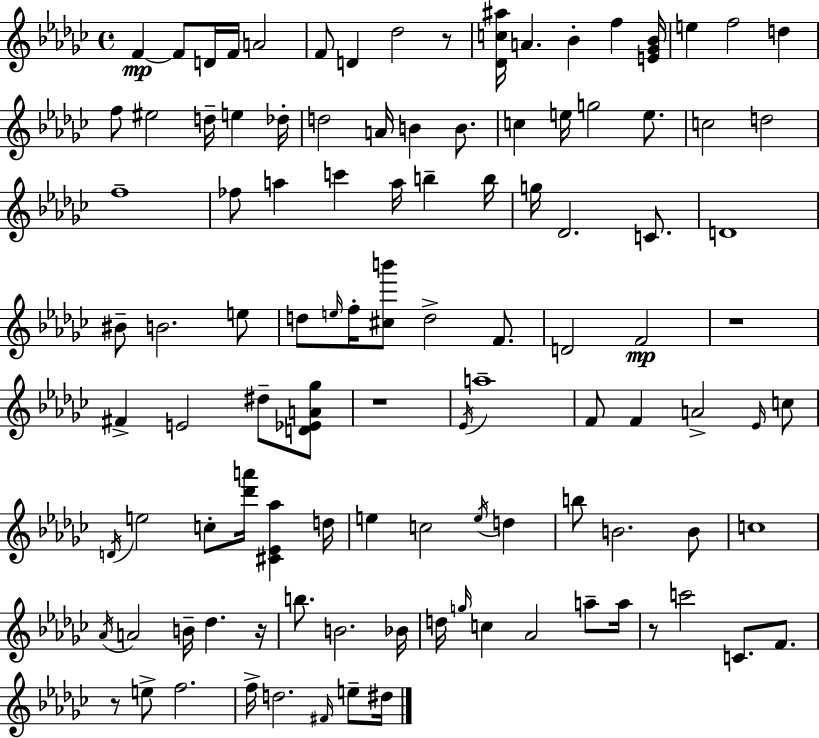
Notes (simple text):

F4/q F4/e D4/s F4/s A4/h F4/e D4/q Db5/h R/e [Db4,C5,A#5]/s A4/q. Bb4/q F5/q [E4,Gb4,Bb4]/s E5/q F5/h D5/q F5/e E#5/h D5/s E5/q Db5/s D5/h A4/s B4/q B4/e. C5/q E5/s G5/h E5/e. C5/h D5/h F5/w Fb5/e A5/q C6/q A5/s B5/q B5/s G5/s Db4/h. C4/e. D4/w B#4/e B4/h. E5/e D5/e {E5/s} F5/s [C#5,B6]/e D5/h F4/e. D4/h F4/h R/w F#4/q E4/h D#5/e [D4,Eb4,A4,Gb5]/e R/w {Eb4/s} A5/w F4/e F4/q A4/h {Eb4/s} C5/e {D4/s} E5/h C5/e [Db6,A6]/s [C#4,Eb4,Ab5]/q D5/s E5/q C5/h {E5/s} D5/q B5/e B4/h. B4/e C5/w {Ab4/s} A4/h B4/s Db5/q. R/s B5/e. B4/h. Bb4/s D5/s {G5/s} C5/q Ab4/h A5/e A5/s R/e C6/h C4/e. F4/e. R/e E5/e F5/h. F5/s D5/h. {F#4/s} E5/e D#5/s